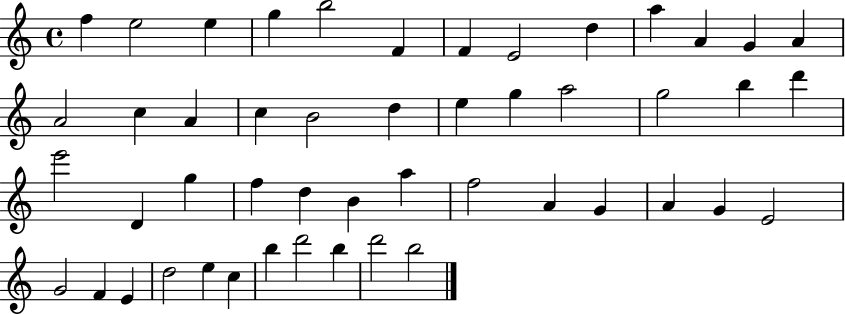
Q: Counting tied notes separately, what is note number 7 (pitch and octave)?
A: F4